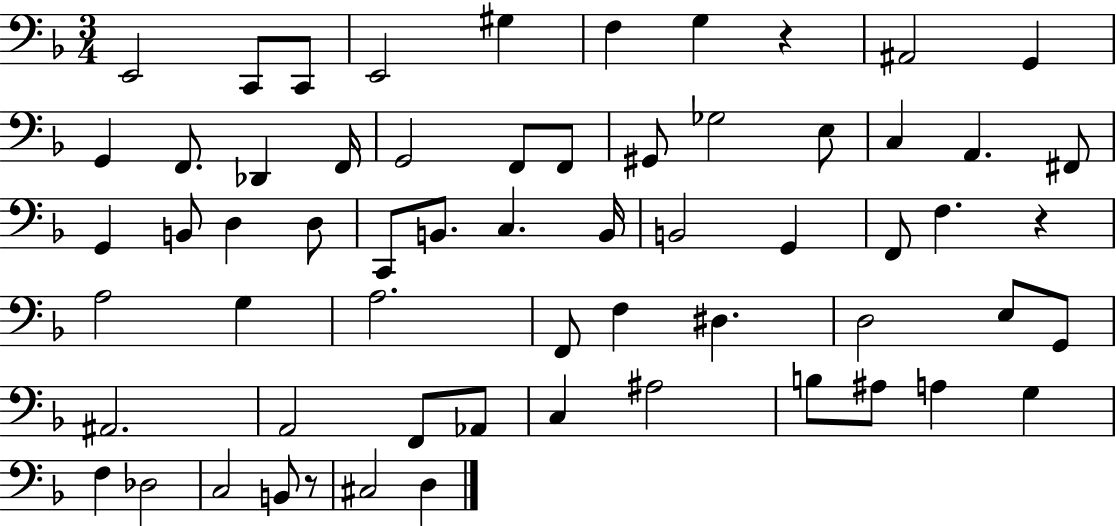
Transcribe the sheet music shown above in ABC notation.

X:1
T:
M:3/4
L:1/8
K:F clef=bass
E,,4 C,, C,, | E,,4 ^G,2 | F,2 G,2 z2 | ^A,,4 G,,2 |
G,,2 F,,3/2 _D,,2 F,,/2 | G,,4 F,, F,, | ^G,, _G,4 E, | C,2 A,,3 ^F,, |
G,,2 =B,, D,2 D, | C,, =B,,3/2 C,3 =B,,/2 | =B,,4 G,,2 | F,, F,3 z2 |
A,4 G,2 | A,6 | F,, F,2 ^D,3 | D,4 E, G,, |
^A,,6 | A,,4 F,, _A,, | C,2 ^A,4 | =B, ^A, =A,2 G,2 |
F,2 _D,4 | C,4 =B,, z | ^C,4 D,2 |]